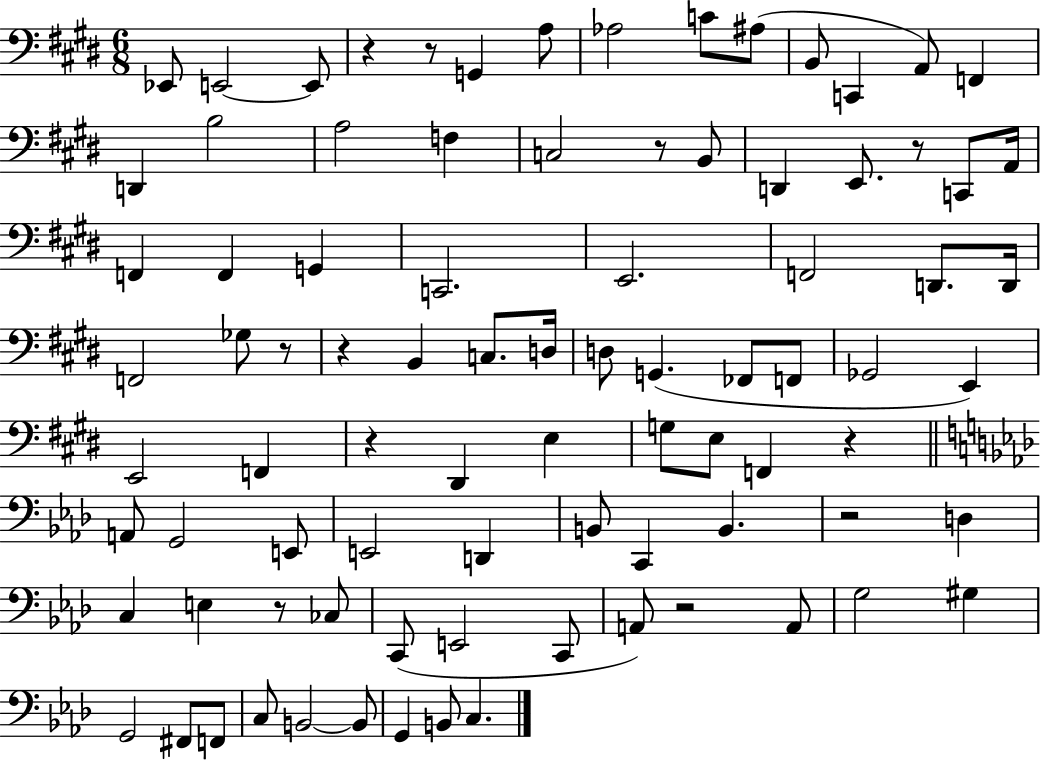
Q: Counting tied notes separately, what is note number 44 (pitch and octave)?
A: D#2